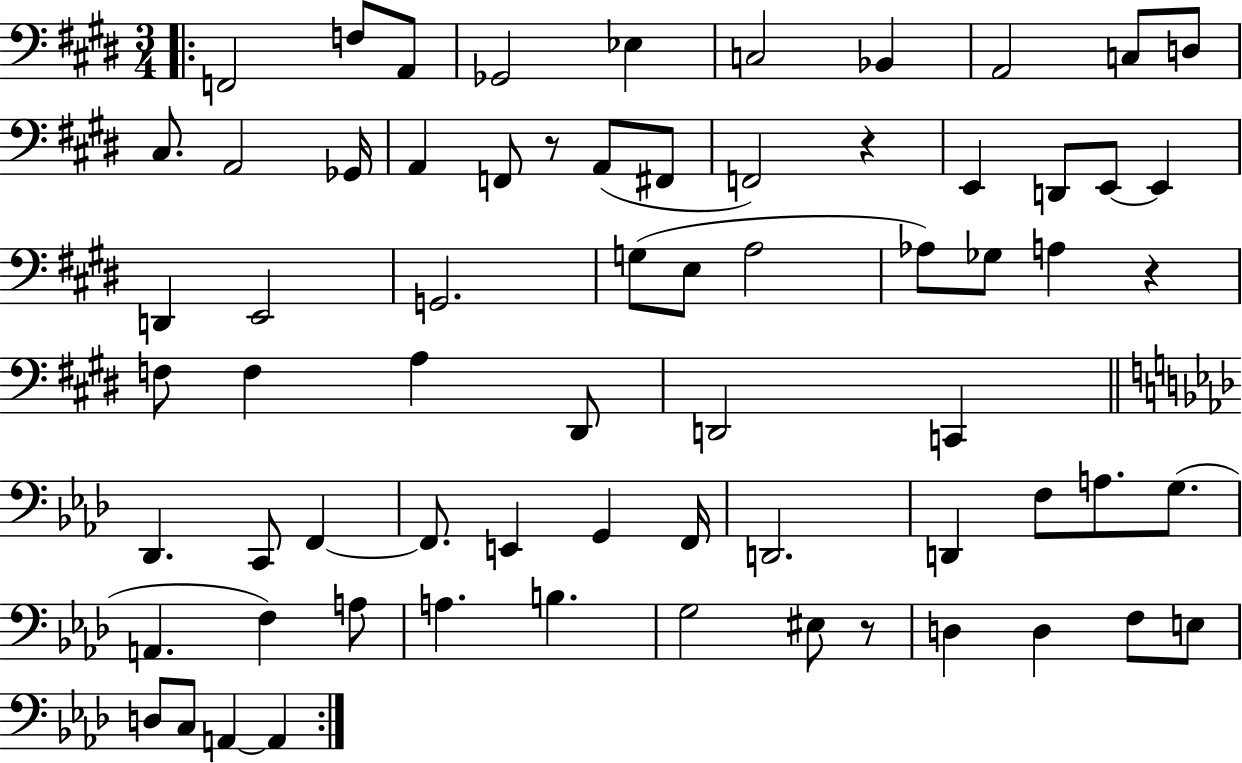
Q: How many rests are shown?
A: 4